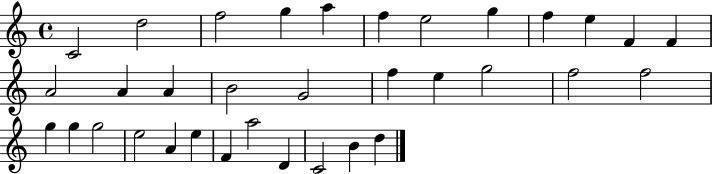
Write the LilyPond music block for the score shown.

{
  \clef treble
  \time 4/4
  \defaultTimeSignature
  \key c \major
  c'2 d''2 | f''2 g''4 a''4 | f''4 e''2 g''4 | f''4 e''4 f'4 f'4 | \break a'2 a'4 a'4 | b'2 g'2 | f''4 e''4 g''2 | f''2 f''2 | \break g''4 g''4 g''2 | e''2 a'4 e''4 | f'4 a''2 d'4 | c'2 b'4 d''4 | \break \bar "|."
}